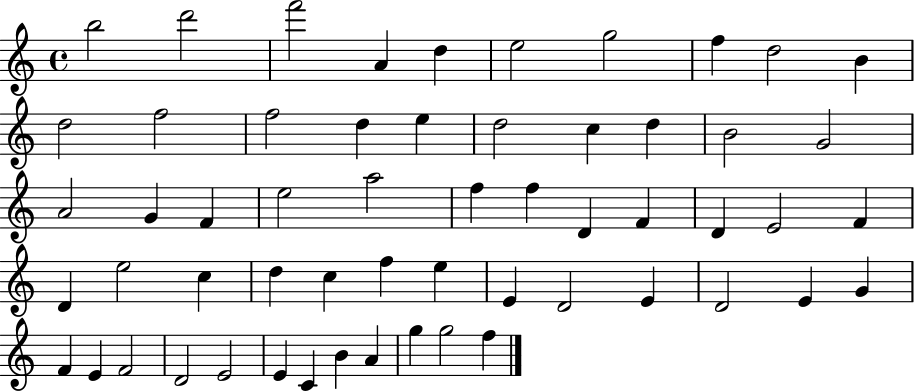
{
  \clef treble
  \time 4/4
  \defaultTimeSignature
  \key c \major
  b''2 d'''2 | f'''2 a'4 d''4 | e''2 g''2 | f''4 d''2 b'4 | \break d''2 f''2 | f''2 d''4 e''4 | d''2 c''4 d''4 | b'2 g'2 | \break a'2 g'4 f'4 | e''2 a''2 | f''4 f''4 d'4 f'4 | d'4 e'2 f'4 | \break d'4 e''2 c''4 | d''4 c''4 f''4 e''4 | e'4 d'2 e'4 | d'2 e'4 g'4 | \break f'4 e'4 f'2 | d'2 e'2 | e'4 c'4 b'4 a'4 | g''4 g''2 f''4 | \break \bar "|."
}